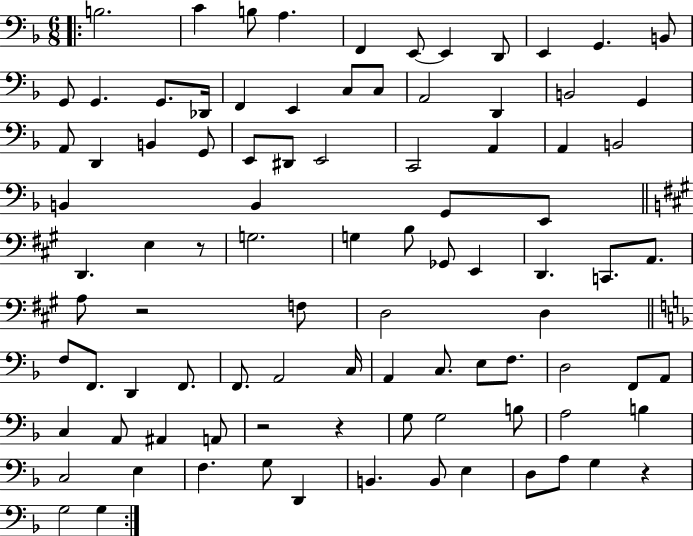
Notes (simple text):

B3/h. C4/q B3/e A3/q. F2/q E2/e E2/q D2/e E2/q G2/q. B2/e G2/e G2/q. G2/e. Db2/s F2/q E2/q C3/e C3/e A2/h D2/q B2/h G2/q A2/e D2/q B2/q G2/e E2/e D#2/e E2/h C2/h A2/q A2/q B2/h B2/q B2/q G2/e E2/e D2/q. E3/q R/e G3/h. G3/q B3/e Gb2/e E2/q D2/q. C2/e. A2/e. A3/e R/h F3/e D3/h D3/q F3/e F2/e. D2/q F2/e. F2/e. A2/h C3/s A2/q C3/e. E3/e F3/e. D3/h F2/e A2/e C3/q A2/e A#2/q A2/e R/h R/q G3/e G3/h B3/e A3/h B3/q C3/h E3/q F3/q. G3/e D2/q B2/q. B2/e E3/q D3/e A3/e G3/q R/q G3/h G3/q